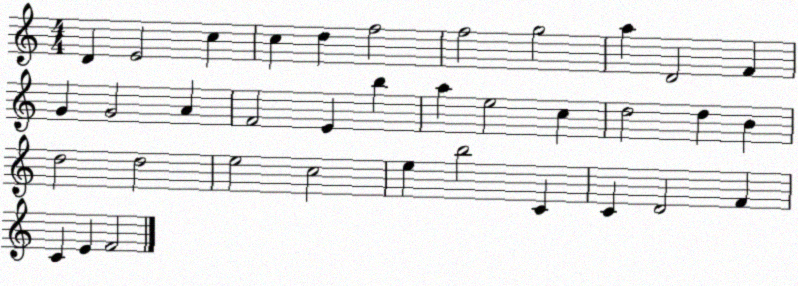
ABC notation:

X:1
T:
M:4/4
L:1/8
K:C
D2 E4 c2 | c2 d2 f4 | f4 g4 | a2 D4 F2 |
G2 G4 A2 | F4 E2 b2 | a2 e4 c2 | d4 d2 B2 |
d4 d4 | e4 c4 | e2 b4 C2 | C2 D4 F2 |
C2 E2 F4 |]